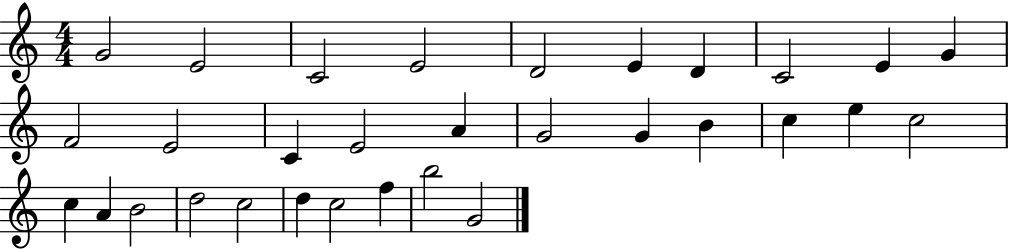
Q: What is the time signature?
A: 4/4